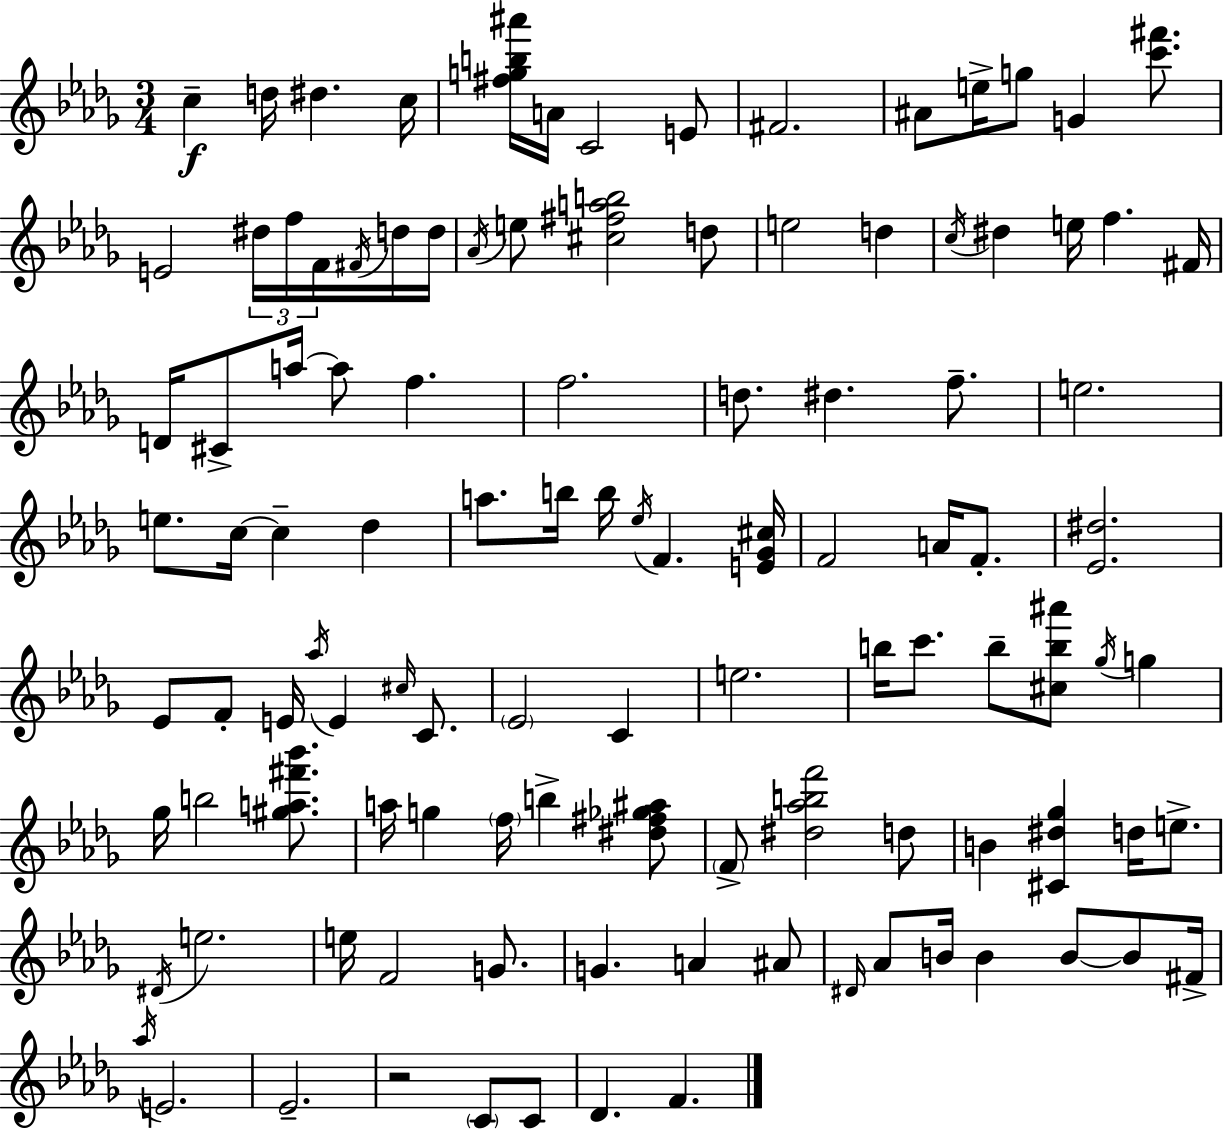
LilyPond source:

{
  \clef treble
  \numericTimeSignature
  \time 3/4
  \key bes \minor
  c''4--\f d''16 dis''4. c''16 | <fis'' g'' b'' ais'''>16 a'16 c'2 e'8 | fis'2. | ais'8 e''16-> g''8 g'4 <c''' fis'''>8. | \break e'2 \tuplet 3/2 { dis''16 f''16 f'16 } \acciaccatura { fis'16 } d''16 d''16 | \acciaccatura { aes'16 } e''8 <cis'' fis'' a'' b''>2 d''8 | e''2 d''4 | \acciaccatura { c''16 } dis''4 e''16 f''4. fis'16 | \break d'16 cis'8-> a''16~ a''8 f''4. | f''2. | d''8. dis''4. f''8.-- | e''2. | \break e''8. c''16~ c''4-- des''4 | a''8. b''16 b''16 \acciaccatura { ees''16 } f'4. <e' ges' cis''>16 | f'2 a'16 f'8.-. | <ees' dis''>2. | \break ees'8 f'8-. e'16 \acciaccatura { aes''16 } e'4 \grace { cis''16 } c'8. | \parenthesize ees'2 c'4 | e''2. | b''16 c'''8. b''8-- <cis'' b'' ais'''>8 \acciaccatura { ges''16 } g''4 | \break ges''16 b''2 <gis'' a'' fis''' bes'''>8. | a''16 g''4 \parenthesize f''16 b''4-> <dis'' fis'' ges'' ais''>8 | \parenthesize f'8-> <dis'' aes'' b'' f'''>2 d''8 | b'4 <cis' dis'' ges''>4 d''16 e''8.-> | \break \acciaccatura { dis'16 } e''2. | e''16 f'2 g'8. | g'4. a'4 ais'8 | \grace { dis'16 } aes'8 b'16 b'4 b'8~ b'8 fis'16-> | \break \acciaccatura { aes''16 } e'2. | ees'2.-- | r2 \parenthesize c'8 c'8 | des'4. f'4. | \break \bar "|."
}